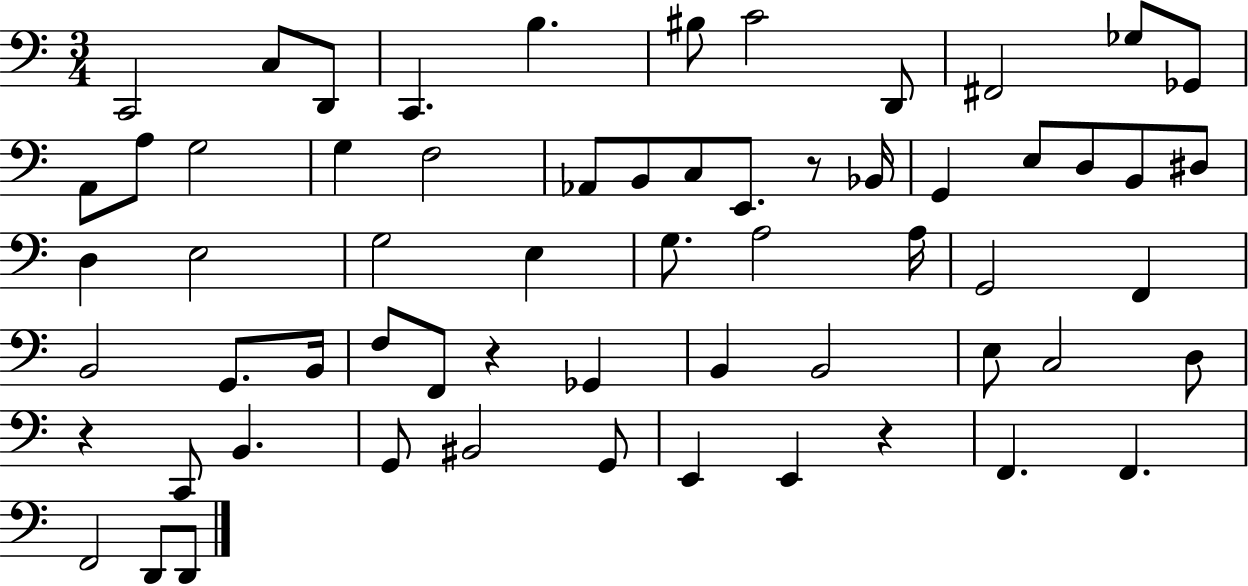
X:1
T:
M:3/4
L:1/8
K:C clef=bass
C,,4 C, D,, | C,,3 B,3 | ^B, C4 D,, | ^F,,4 _G, _G,, |
A,, A, G,4 | G,2 F,4 | _A,, B,, C, E,,3/2 z _B,,/2 | G,,2 E, D, B,, ^D, |
D,2 E,4 | G,4 E,2 | G,3/2 A,4 A,/2 | G,,4 F,,2 |
B,,4 G,,3/2 B,,/2 | F, F,, z2 _G,,2 | B,,2 B,,4 | E, C,4 D, |
z2 C,, B,,3 | G,, ^B,,4 G,, | E,,2 E,,2 z2 | F,,3 F,,3 |
F,,4 D,, D,, |]